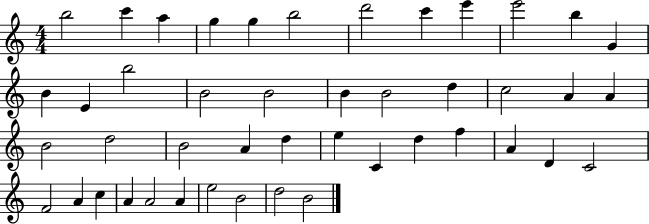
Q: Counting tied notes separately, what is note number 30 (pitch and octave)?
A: C4